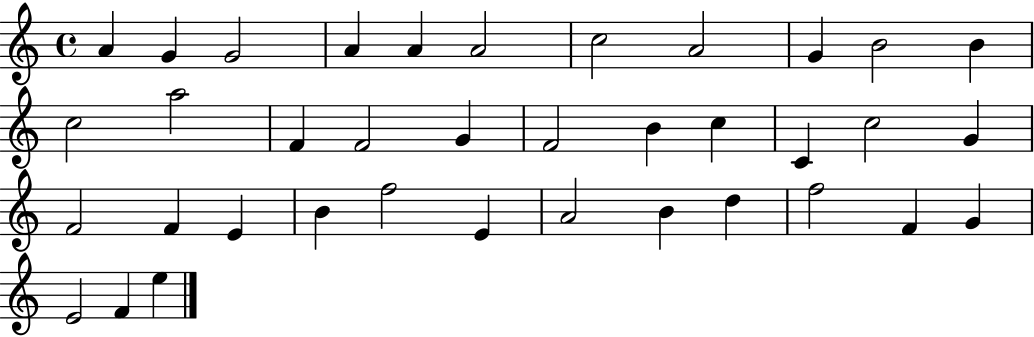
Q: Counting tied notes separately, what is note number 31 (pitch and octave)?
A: D5